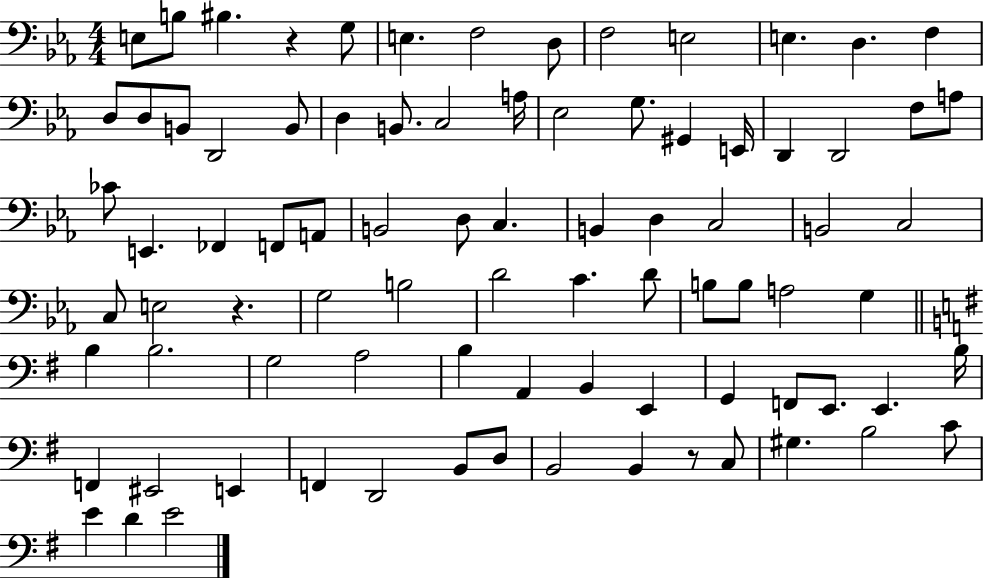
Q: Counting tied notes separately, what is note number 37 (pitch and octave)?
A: C3